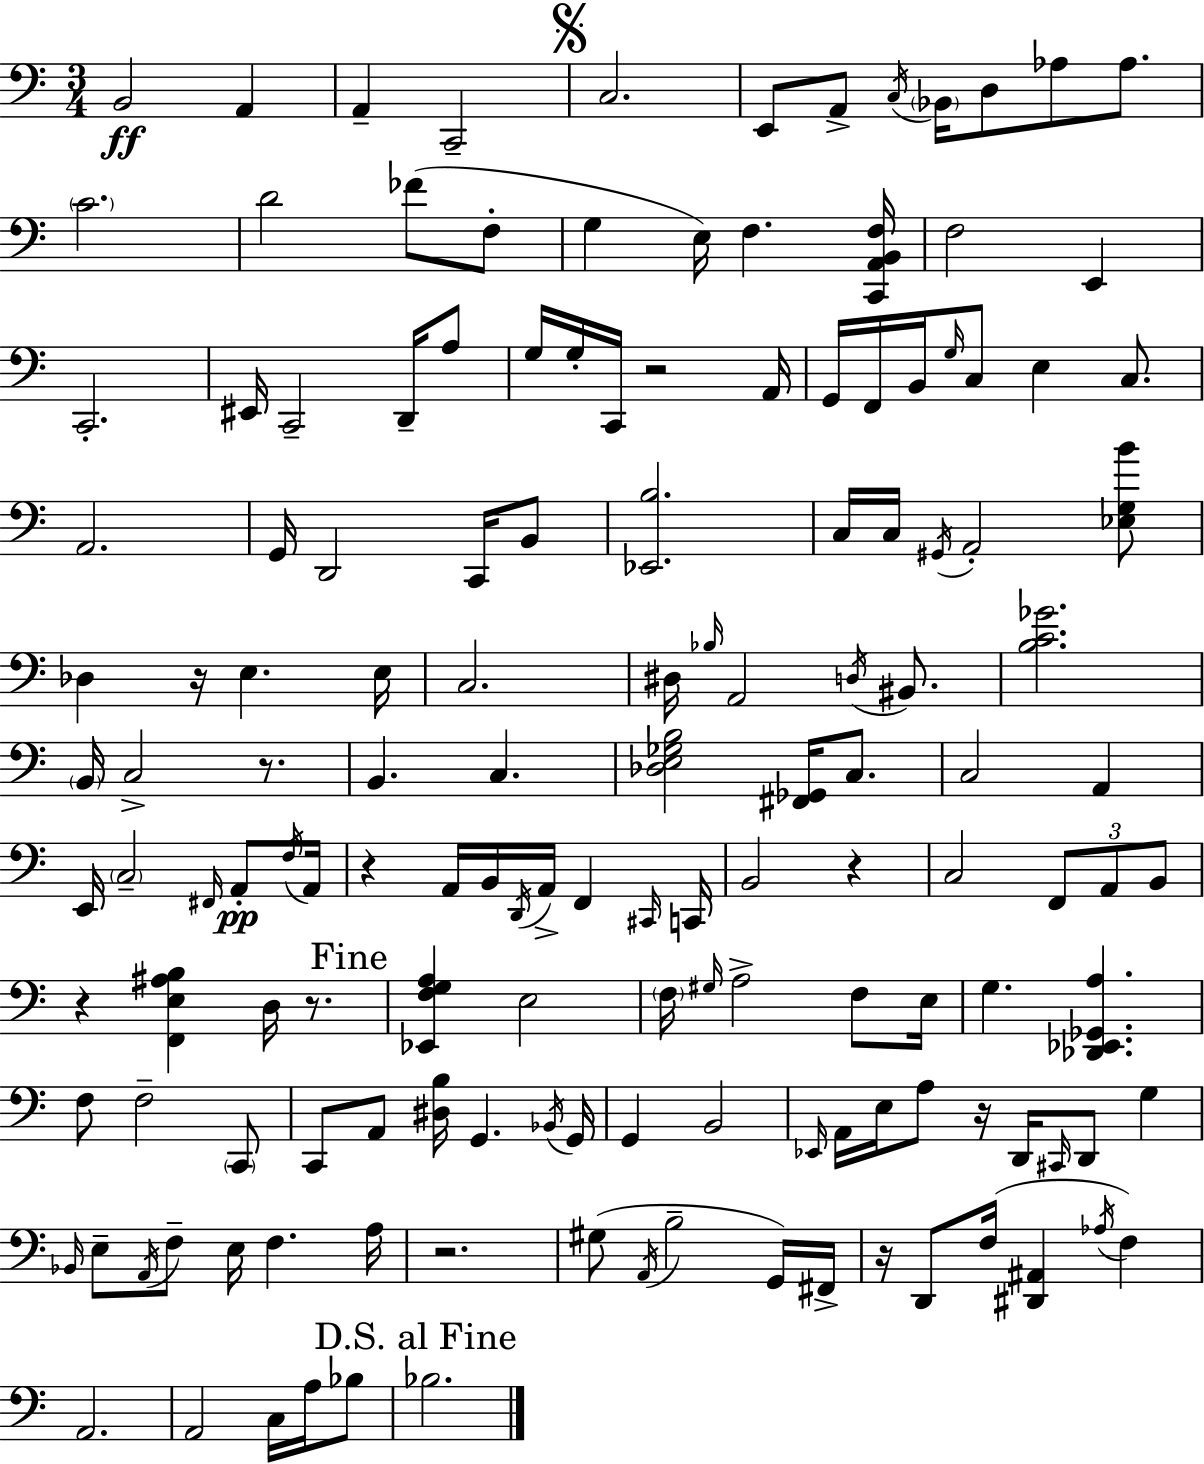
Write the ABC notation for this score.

X:1
T:
M:3/4
L:1/8
K:Am clef=bass
!ff!B,,4 A,,2 | !tenuto!A,,2 !tenuto!C,,4 !segno!| C,6 | E,, !accent!A,, {/C,/2} _B,,/2 D, _A, _A,3/2 |
C6 | D4 (_F .=F, | G,2 E,/2) F,3 [C,,A,,B,,F,]/2 | F,4 E,,2 |
.C,,6 | ^E,,/2 !tenuto!C,,4 !tenuto!D,,/2 A, | G,/2 .G,/2 C,,/2 z4 A,,/2 | G,,/2 F,,/2 B,,/2 {G,/2} C, E,2 C,3/2 |
A,,6 | G,,/2 D,,4 C,,/2 B,, | [_E,,B,]6 | C,/2 C,/2 {/^G,,/2} .A,,4 [_E,=G,B] |
_D,2 z/2 E,3 E,/2 | C,6 | ^D,/2 {_B,/2} A,,4 {/=D,/2} ^B,,3/2 | [B,C_G]6 |
B,,/2 !accent!C,4 z3/2 | B,,3 C,3 | [_D,E,_G,B,]4 [^F,,_G,,]/2 C,3/2 | C,4 A,,2 |
E,,/2 !tenuto!C,4 {^F,,/2} !pp!.A,, {/=F,/2} A,,/2 | z2 A,,/2 B,,/2 {/D,,/2} !accent!A,,/2 F,,2 {^C,,/2} =C,,/2 | B,,4 z2 | C,4 (3F,, A,, B,, |
z2 [F,,E,^A,B,]2 D,/2 z3/2 "^Fine"| [_E,,F,G,A,]2 =E,4 | F,/2 {^G,/2} !accent!A,4 F, E,/2 | G,3 [_D,,_E,,_G,,A,]3 |
F, !tenuto!F,4 C,, | C,, A,, [^D,B,]/2 G,,3 {/_B,,/2} G,,/2 | G,,2 B,,4 | {_E,,/2} A,,/2 =E,/2 A, z/2 D,,/2 {^C,,/2} D,, G,2 |
{_B,,/2} !tenuto!E, {/A,,/2} !tenuto!F, E,/2 F,3 A,/2 | z6 | (^G, {/A,,/2} !tenuto!B,4 =G,,/2) !accent!^F,,/2 | z/2 D,, (F,/2 [^D,,^A,,]2 {/_A,/2} F,2) |
A,,6 | A,,4 C,/2 A,/2 _B, | _B,6 "^D.S. al Fine"|]